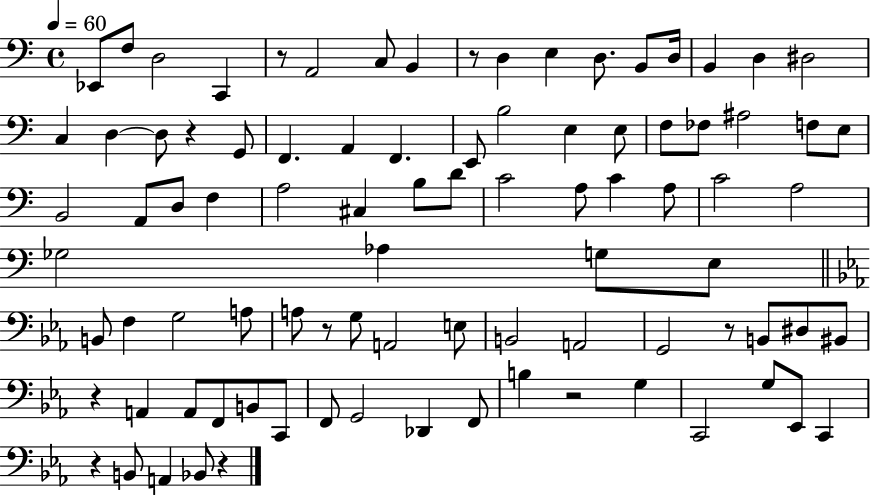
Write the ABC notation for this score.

X:1
T:
M:C
L:1/8
Q:1/4=60
K:C clef=bass
_E,, F, D,4 C,,2 | z A,,4 C, B,,2 | z D,2 E,2 D,3/2 B,, D,/2 | B,,2 D,2 ^D,4 |
C,2 D,2- D, z2 G,, | F,,3 A,,2 F,,3 | E,, B,4 E,2 E, | F, _F, ^A,4 =F, E, |
B,,4 A,, D, F,2 | A,4 ^C,2 B, D | C4 A, C2 A, | C4 A,4 |
_G,4 _A,2 =G, E, ||
K:Cm clef=bass
=B,, F,2 G,4 =A, | =A, z G, =A,,4 =E, | =B,,4 =A,,4 | G,,4 z =B,, ^D, ^B,, |
z2 =A,,2 =A,, F,, =B,, C,, | F,, G,,4 _D,,2 F,, | =B,2 z4 G,2 | C,,4 G, E,, C,,2 |
z2 =B,, =A,,2 _B,, z2 |]